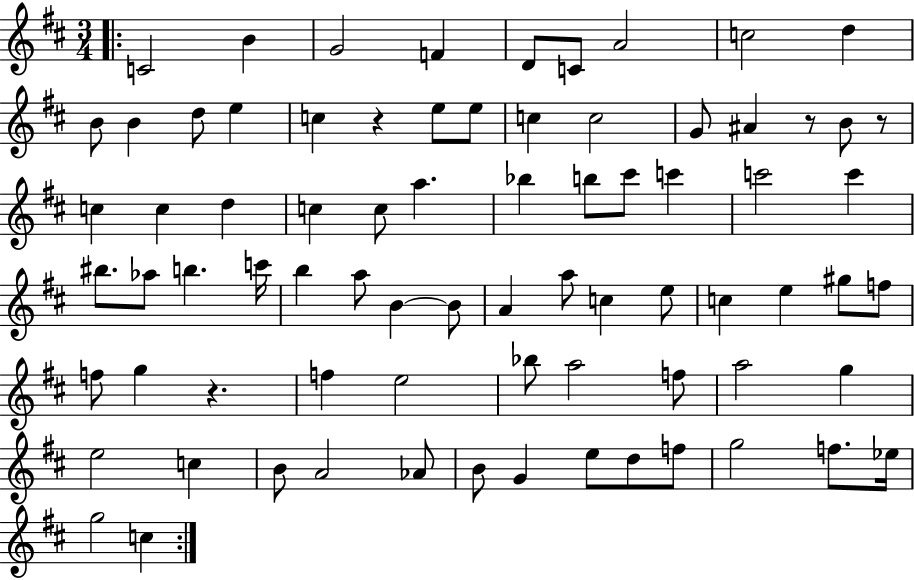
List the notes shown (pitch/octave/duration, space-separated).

C4/h B4/q G4/h F4/q D4/e C4/e A4/h C5/h D5/q B4/e B4/q D5/e E5/q C5/q R/q E5/e E5/e C5/q C5/h G4/e A#4/q R/e B4/e R/e C5/q C5/q D5/q C5/q C5/e A5/q. Bb5/q B5/e C#6/e C6/q C6/h C6/q B#5/e. Ab5/e B5/q. C6/s B5/q A5/e B4/q B4/e A4/q A5/e C5/q E5/e C5/q E5/q G#5/e F5/e F5/e G5/q R/q. F5/q E5/h Bb5/e A5/h F5/e A5/h G5/q E5/h C5/q B4/e A4/h Ab4/e B4/e G4/q E5/e D5/e F5/e G5/h F5/e. Eb5/s G5/h C5/q